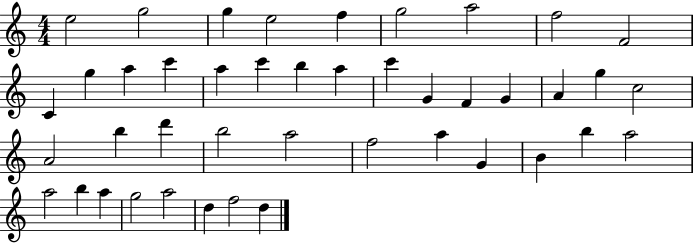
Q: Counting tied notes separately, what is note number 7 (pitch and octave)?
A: A5